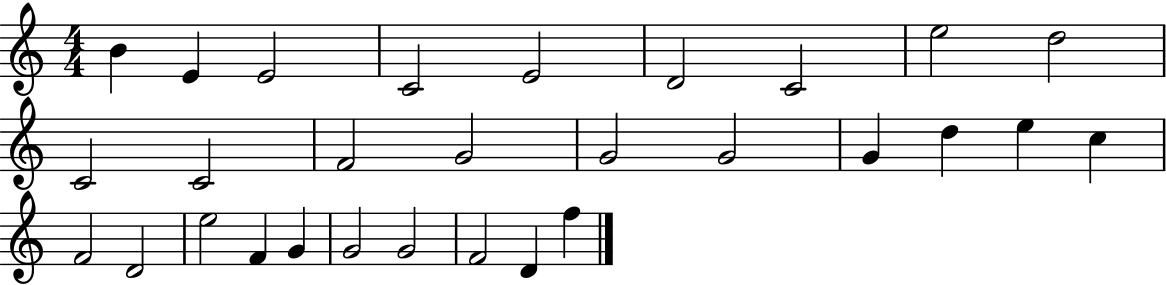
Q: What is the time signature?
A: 4/4